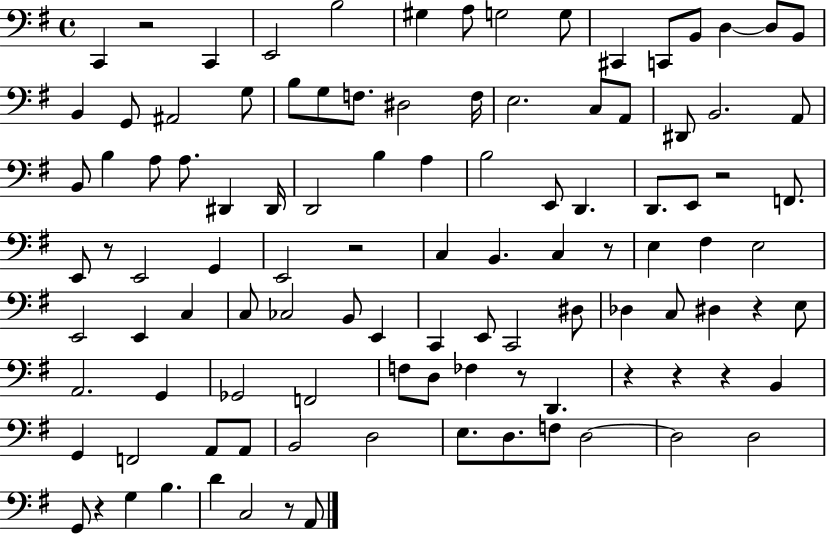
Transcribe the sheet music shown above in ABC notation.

X:1
T:
M:C
L:1/8
K:G clef=bass
C,,2 z4 C,,2 | E,,4 B,4 | ^G,2 A, =G,4 =G, | ^C,,2 =C,, B,, D,2- D, B,, |
B,,2 G,, ^A,,4 G, | B, G, =F,3/2 ^D,4 =F,/2 | E,6 C, A,, | ^D,, B,,6 A,, |
B,, B,2 A, A,3/2 ^D,,2 ^D,,/2 | D,,4 B,2 A,2 | B,4 E,, D,,3 | D,,3/2 E,, z4 =F,,3/2 |
E,, z E,,4 G,,2 | E,,4 z4 | C,2 B,,3 C,2 z | E,2 F,2 E,4 |
E,,4 E,,2 C,2 | C, _C,4 B,, E,,2 | C,,2 E,, C,,4 ^D, | _D,2 C, ^D,2 z2 E, |
A,,6 G,,2 | _G,,4 =F,,4 | =F, D, _F,2 z D,,3 | z2 z2 z2 B,,2 |
G,,2 =F,,4 A,, A,, | B,,4 D,4 | E,3/2 D,3/2 =F, D,4- | D,4 D,4 |
G,, z2 G,2 B,3 | D2 C,4 z A,, |]